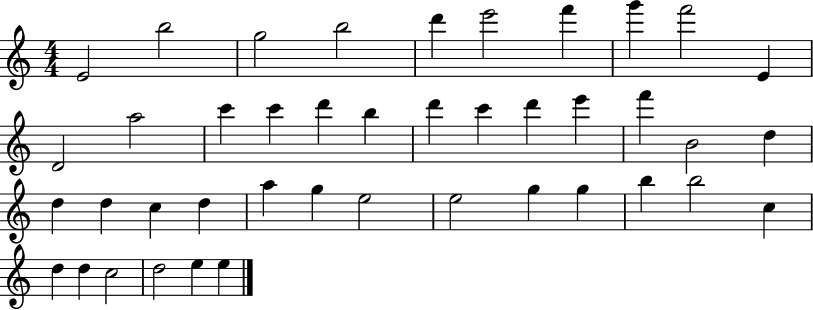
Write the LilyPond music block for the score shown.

{
  \clef treble
  \numericTimeSignature
  \time 4/4
  \key c \major
  e'2 b''2 | g''2 b''2 | d'''4 e'''2 f'''4 | g'''4 f'''2 e'4 | \break d'2 a''2 | c'''4 c'''4 d'''4 b''4 | d'''4 c'''4 d'''4 e'''4 | f'''4 b'2 d''4 | \break d''4 d''4 c''4 d''4 | a''4 g''4 e''2 | e''2 g''4 g''4 | b''4 b''2 c''4 | \break d''4 d''4 c''2 | d''2 e''4 e''4 | \bar "|."
}